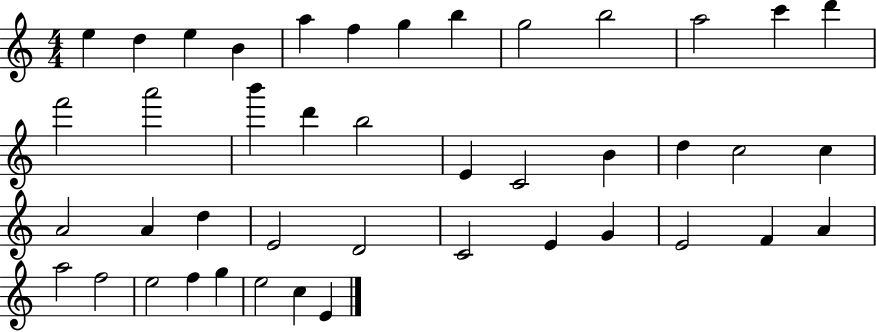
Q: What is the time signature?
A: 4/4